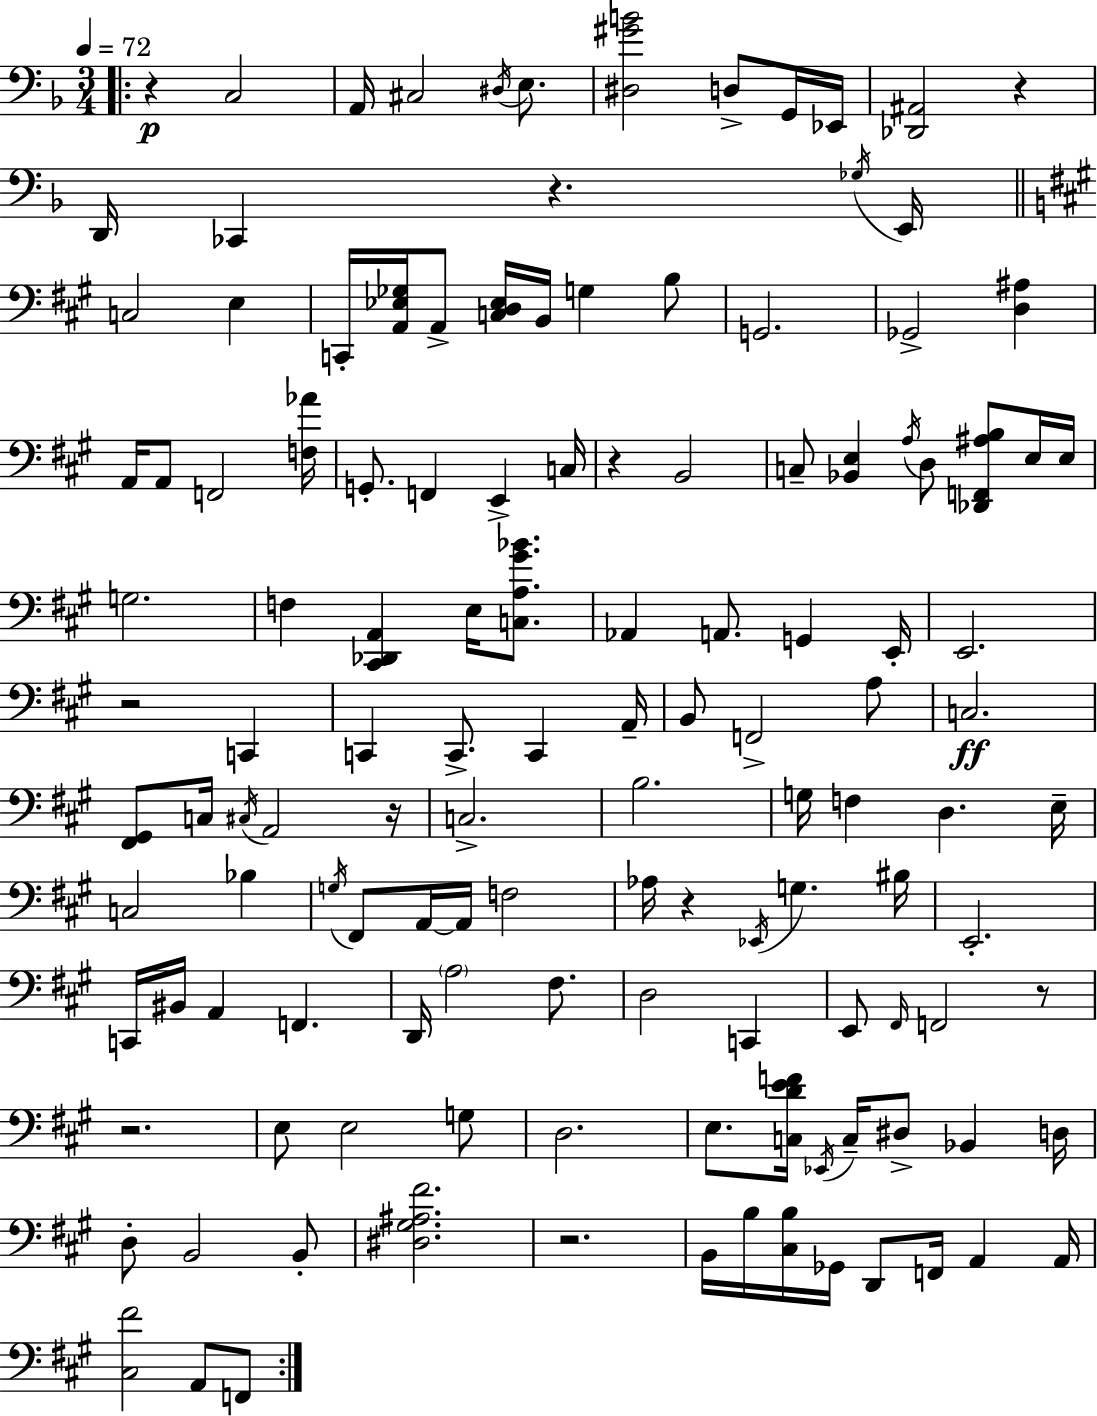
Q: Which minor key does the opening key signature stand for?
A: D minor